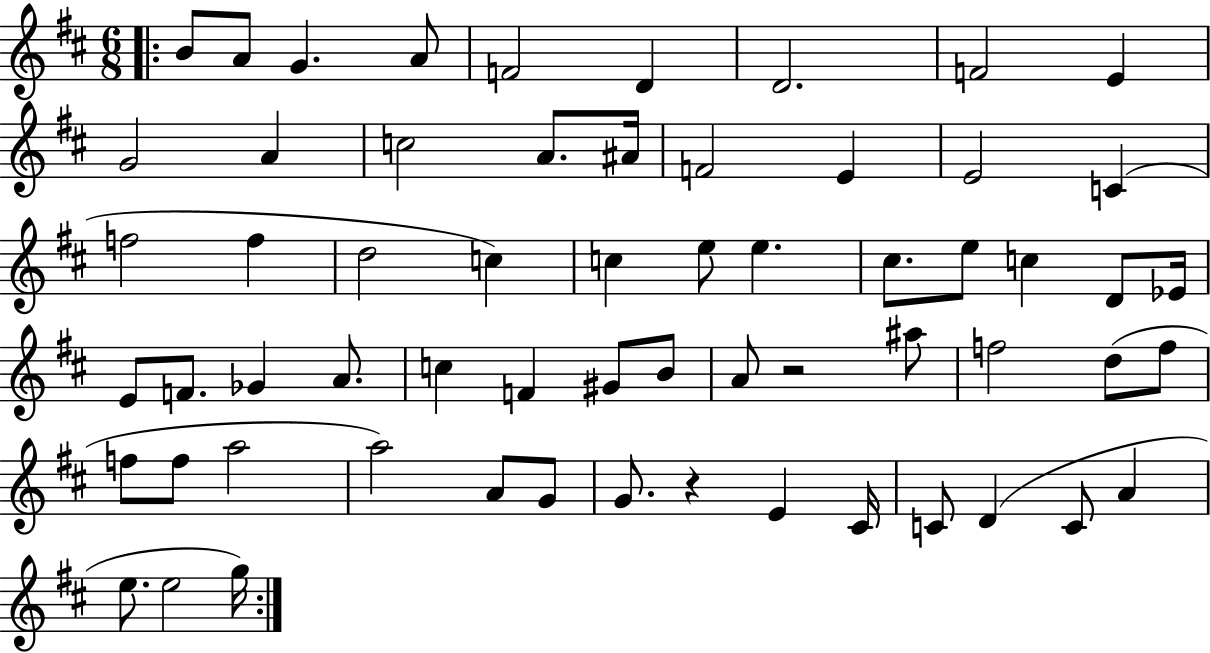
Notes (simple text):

B4/e A4/e G4/q. A4/e F4/h D4/q D4/h. F4/h E4/q G4/h A4/q C5/h A4/e. A#4/s F4/h E4/q E4/h C4/q F5/h F5/q D5/h C5/q C5/q E5/e E5/q. C#5/e. E5/e C5/q D4/e Eb4/s E4/e F4/e. Gb4/q A4/e. C5/q F4/q G#4/e B4/e A4/e R/h A#5/e F5/h D5/e F5/e F5/e F5/e A5/h A5/h A4/e G4/e G4/e. R/q E4/q C#4/s C4/e D4/q C4/e A4/q E5/e. E5/h G5/s